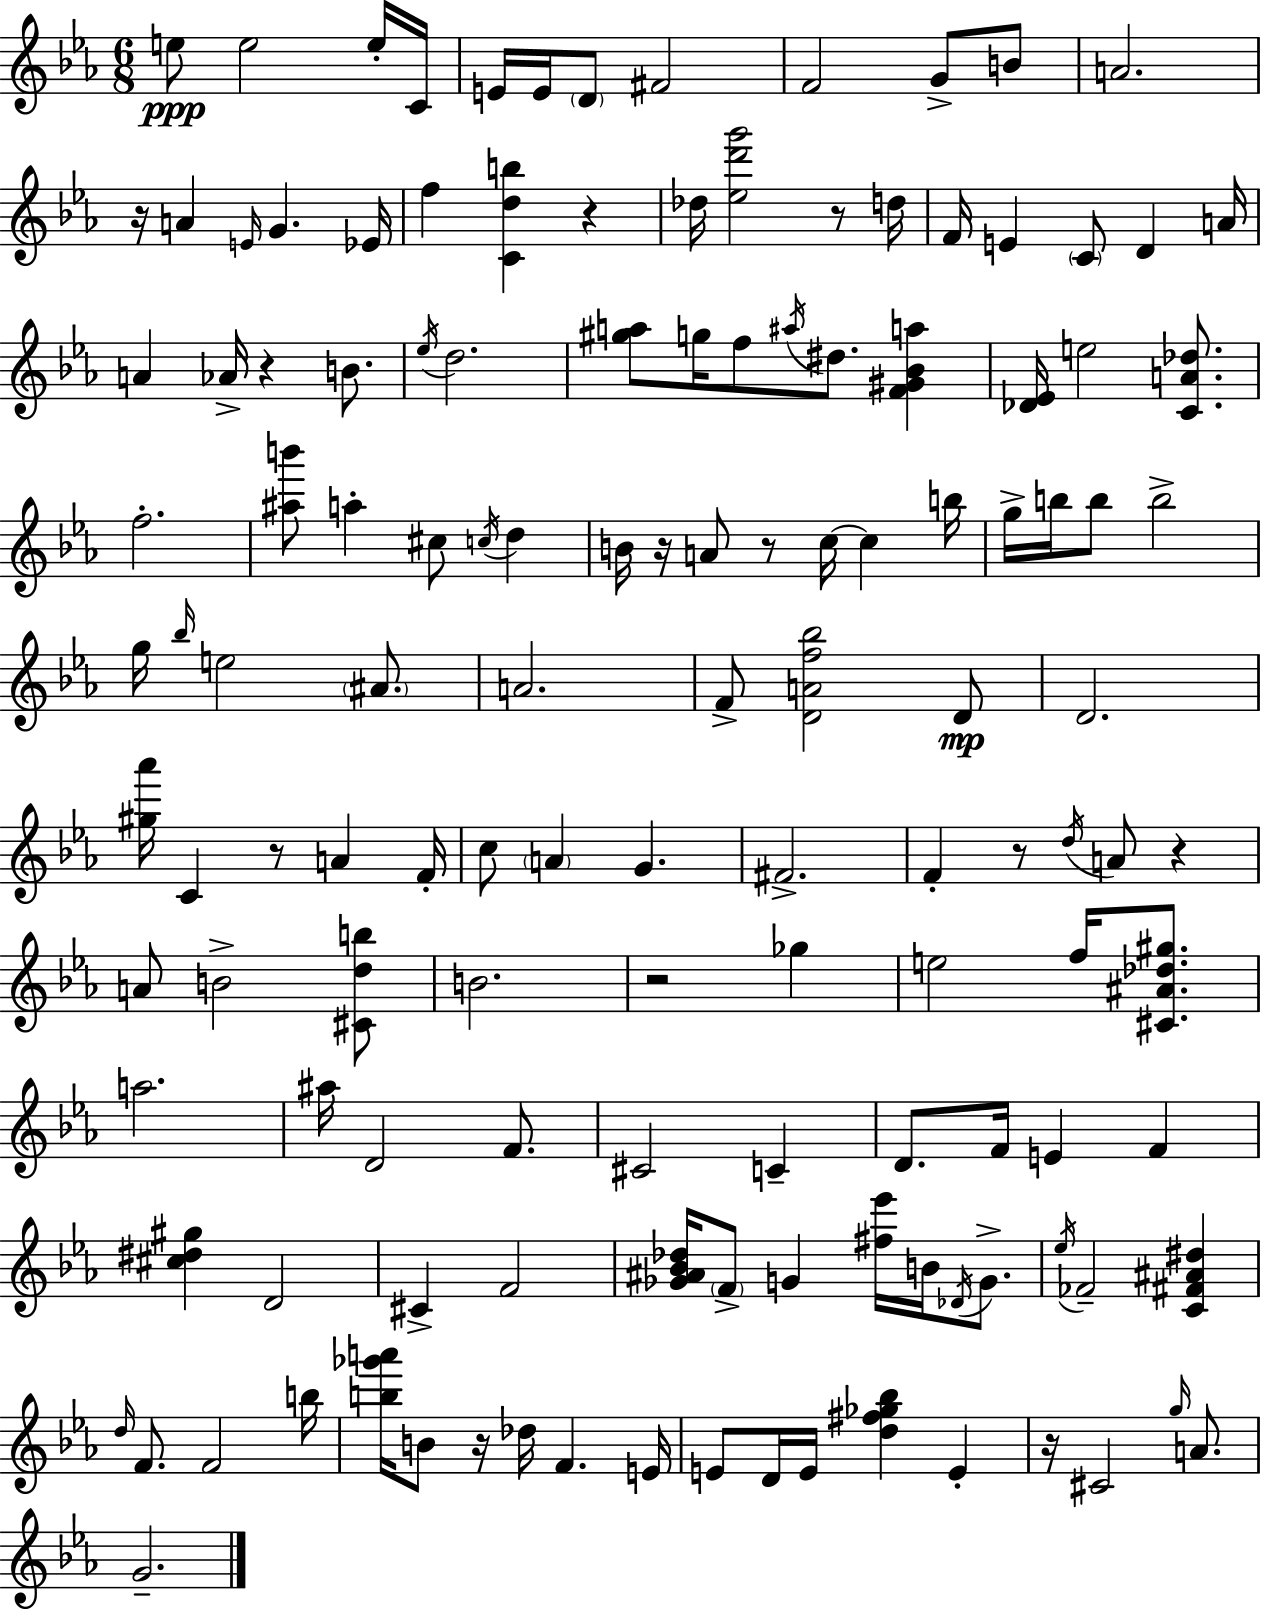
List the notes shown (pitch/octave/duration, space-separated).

E5/e E5/h E5/s C4/s E4/s E4/s D4/e F#4/h F4/h G4/e B4/e A4/h. R/s A4/q {E4/s} G4/q. Eb4/s F5/q [C4,D5,B5]/q R/q Db5/s [Eb5,D6,G6]/h R/e D5/s F4/s E4/q C4/e D4/q A4/s A4/q Ab4/s R/q B4/e. {Eb5/s} D5/h. [G#5,A5]/e G5/s F5/e {A#5/s} D#5/e. [F4,G#4,Bb4,A5]/q [Db4,Eb4]/s E5/h [C4,A4,Db5]/e. F5/h. [A#5,B6]/e A5/q C#5/e {C5/s} D5/q B4/s R/s A4/e R/e C5/s C5/q B5/s G5/s B5/s B5/e B5/h G5/s {Bb5/s} E5/h A#4/e. A4/h. F4/e [D4,A4,F5,Bb5]/h D4/e D4/h. [G#5,Ab6]/s C4/q R/e A4/q F4/s C5/e A4/q G4/q. F#4/h. F4/q R/e {D5/s} A4/e R/q A4/e B4/h [C#4,D5,B5]/e B4/h. R/h Gb5/q E5/h F5/s [C#4,A#4,Db5,G#5]/e. A5/h. A#5/s D4/h F4/e. C#4/h C4/q D4/e. F4/s E4/q F4/q [C#5,D#5,G#5]/q D4/h C#4/q F4/h [Gb4,A#4,Bb4,Db5]/s F4/e G4/q [F#5,Eb6]/s B4/s {Db4/s} G4/e. {Eb5/s} Fb4/h [C4,F#4,A#4,D#5]/q {D5/s} F4/e. F4/h B5/s [B5,Gb6,A6]/s B4/e R/s Db5/s F4/q. E4/s E4/e D4/s E4/s [D5,F#5,Gb5,Bb5]/q E4/q R/s C#4/h {G5/s} A4/e. G4/h.